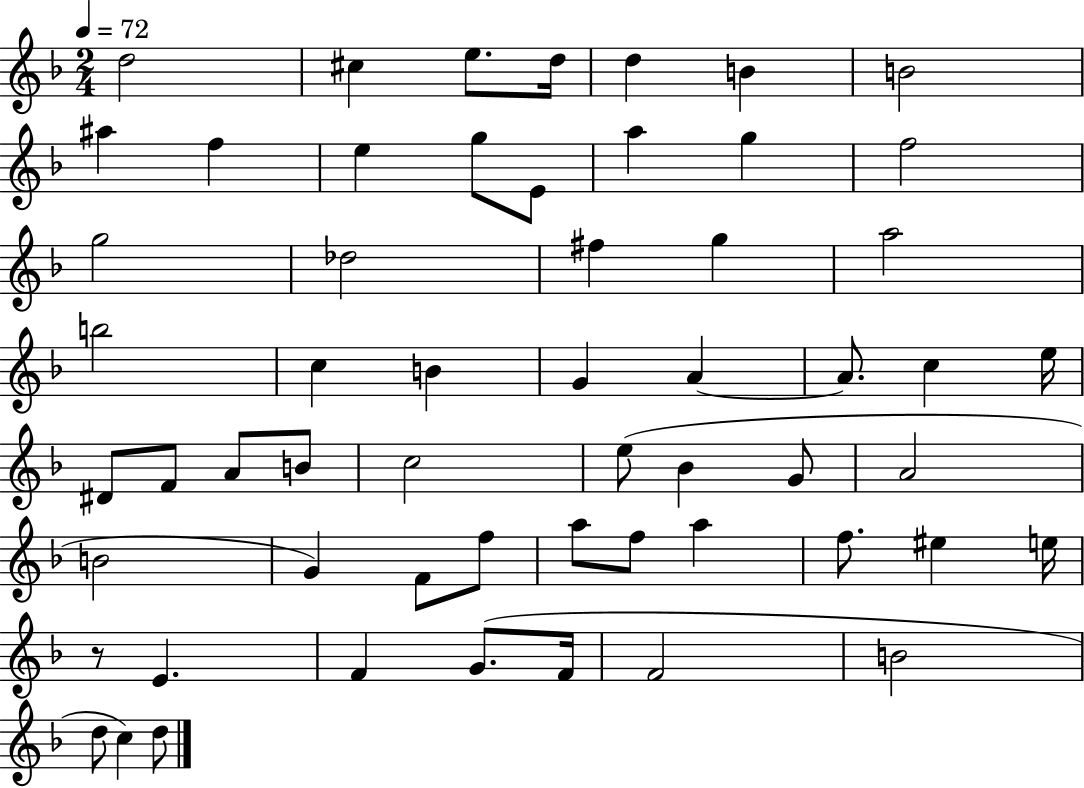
D5/h C#5/q E5/e. D5/s D5/q B4/q B4/h A#5/q F5/q E5/q G5/e E4/e A5/q G5/q F5/h G5/h Db5/h F#5/q G5/q A5/h B5/h C5/q B4/q G4/q A4/q A4/e. C5/q E5/s D#4/e F4/e A4/e B4/e C5/h E5/e Bb4/q G4/e A4/h B4/h G4/q F4/e F5/e A5/e F5/e A5/q F5/e. E#5/q E5/s R/e E4/q. F4/q G4/e. F4/s F4/h B4/h D5/e C5/q D5/e